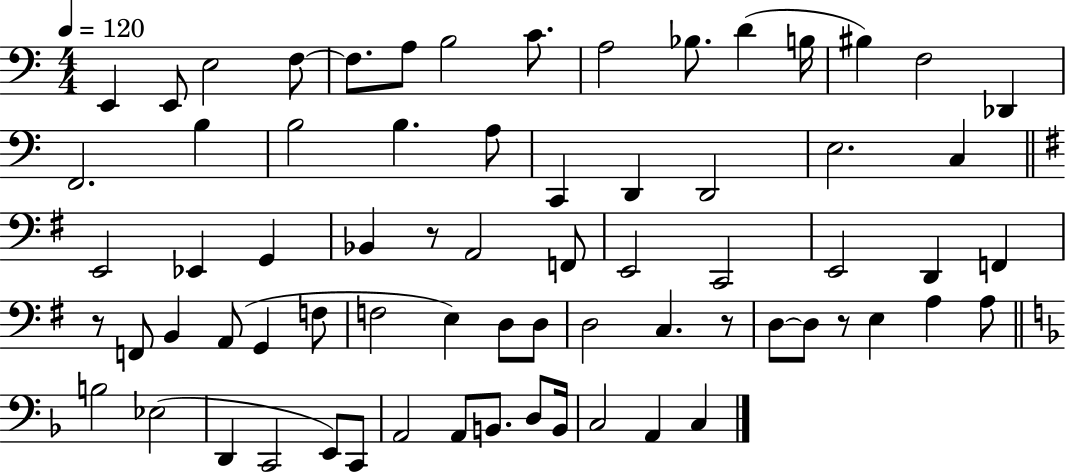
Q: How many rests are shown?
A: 4